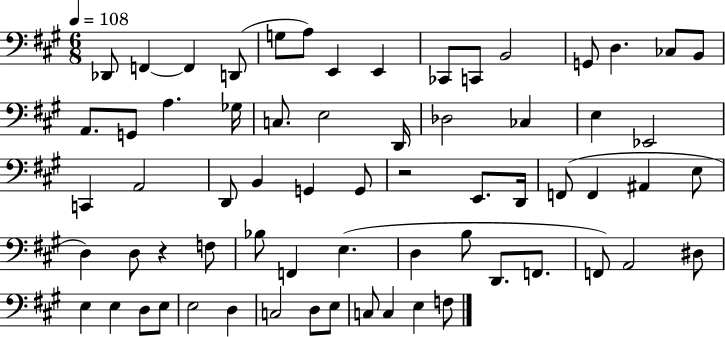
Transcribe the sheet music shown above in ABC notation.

X:1
T:
M:6/8
L:1/8
Q:1/4=108
K:A clef=bass
_D,, =F,,2- =F,,2 (=D,, | =G, A,) E,,2 E,,2 | _C,, =C,, B,,4 | =G,, D,3 _C, B,, |
A,,3/2 =G,, A,3 _G,/2 | =C,3/2 E,4 D,,/2 | _D,4 _C,2 | E,2 _E,,4 |
=C,,2 A,,4 | D,, B,,2 =G,,2 =G,, | z4 E,,3/2 D,,/2 | (=F,, =F,,2 ^A,,2 E, |
D,2) D, z2 =F, | _B, =F,,2 (E,3 | D,2 B, D,,3/2 =F,,3/2 | =F,,) A,,4 ^D, |
E,2 E,2 D, E, | E,4 D,2 | =C,4 D, E, | =C, =C,2 E,2 =F, |]